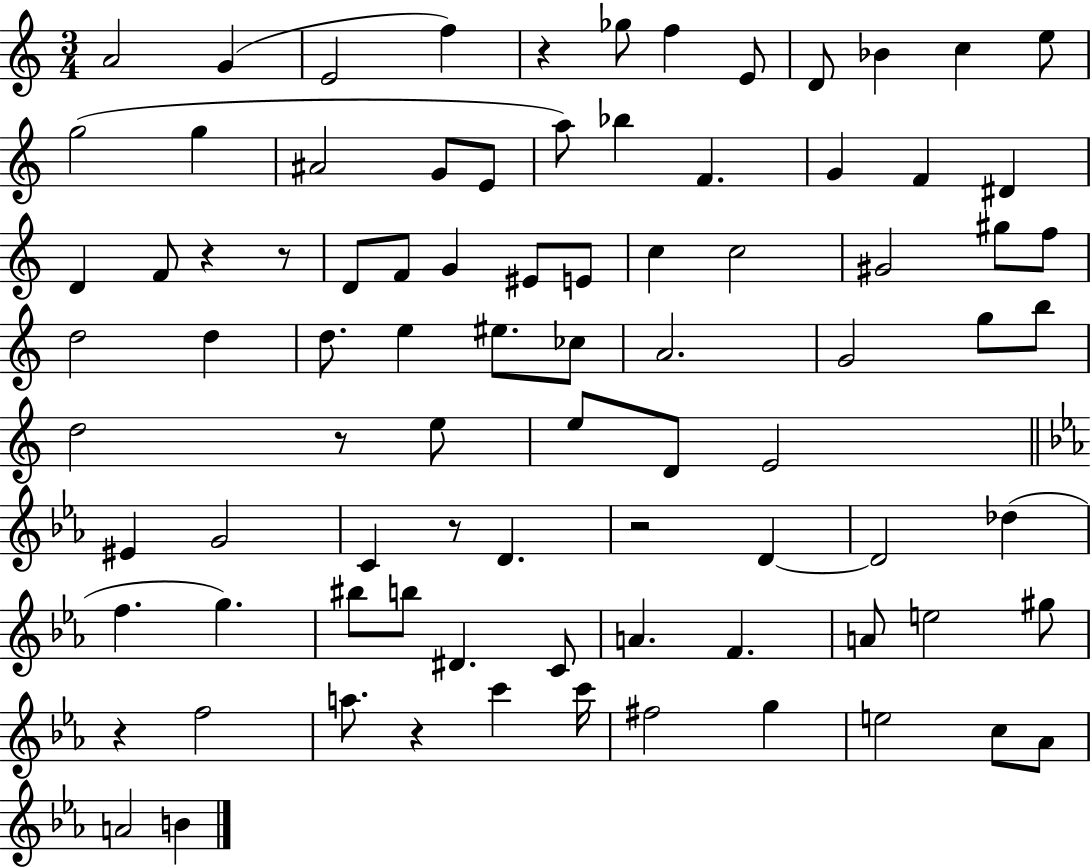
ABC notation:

X:1
T:
M:3/4
L:1/8
K:C
A4 (G2 | E4 f2) | z2 _g f2 E | D _B2 c2 e |
(g4 g2 | ^A4 G E | a) _b2 F3 | G2 F2 ^D2 |
D2 F z2 z | D F G2 ^E =E | c2 c4 | ^G4 ^g f |
d4 d2 | d3/2 e2 ^e3/2 _c | A6 | G4 g b |
d4 z e | e D E4 ||
K:Eb
^E2 G4 | C2 z D3 | z4 D2- | D4 (_d2 |
f3 g3) | ^b =b ^D3 C | =A3 F3 | =A =e4 ^g |
z2 f4 | =a3/2 z2 c'2 c'/2 | ^f4 g2 | =e4 c A |
=A4 =B2 |]